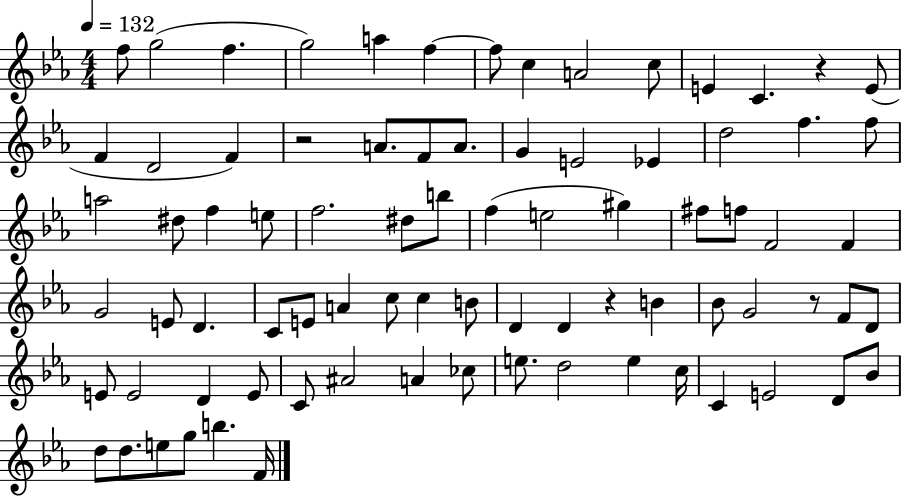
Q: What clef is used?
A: treble